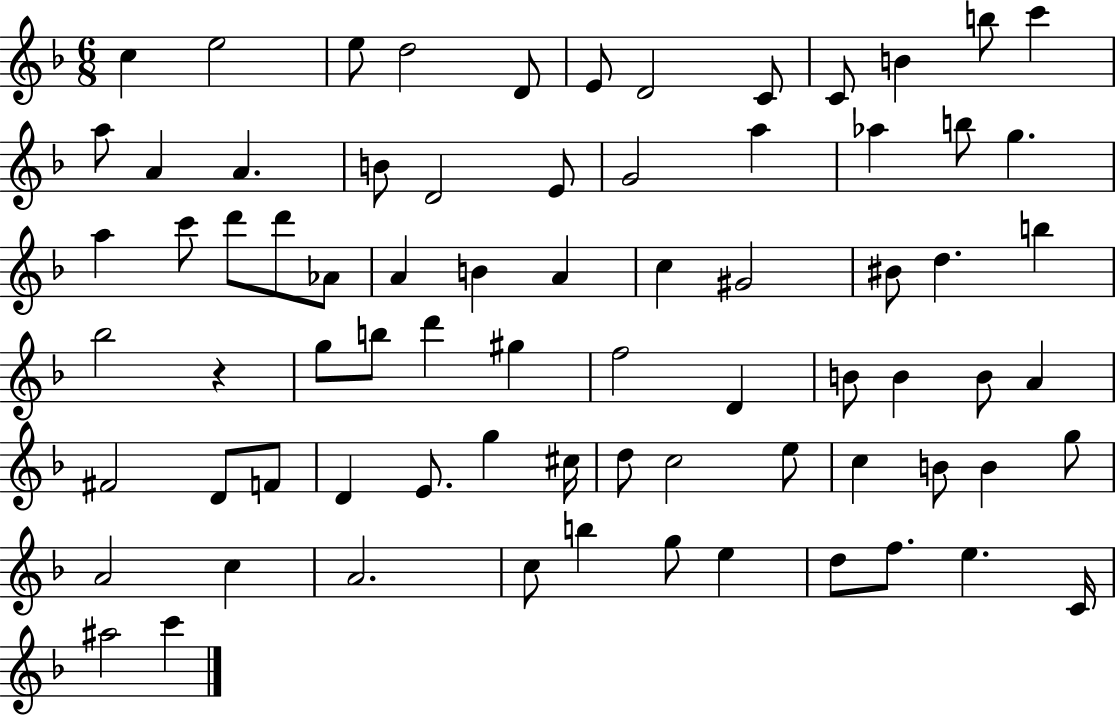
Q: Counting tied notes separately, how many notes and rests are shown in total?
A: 75